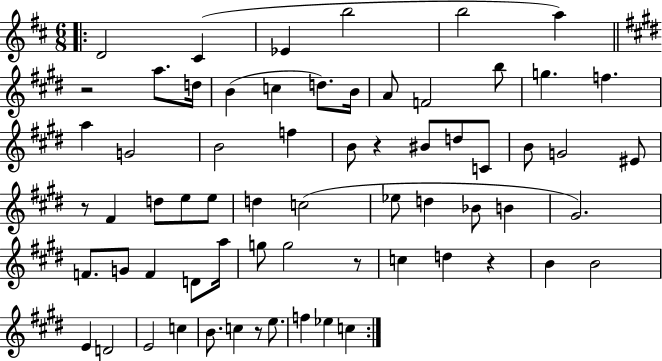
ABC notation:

X:1
T:
M:6/8
L:1/8
K:D
|: D4 (C2 | _E2 b4 | b4 a2) ||
K:E
z4 a3/2 =d/2 | (B2 =c2 =d3/2) B/2 | A =F4 b | =g3 =f3 |
a2 =G4 | B4 =f2 | B z2 ^B =d =C | B =G4 ^E |
z F2 =d e e | =d2 (=c4 | _e =d2 _B =B2 | G6) |
=F3/2 =G =F2 =D a/2 | =g =g4 z | =c2 =d2 z2 | B2 B4 |
E2 =D4 | E4 =c2 | B3/2 =c2 z e3/2 | =f2 _e2 =c2 :|